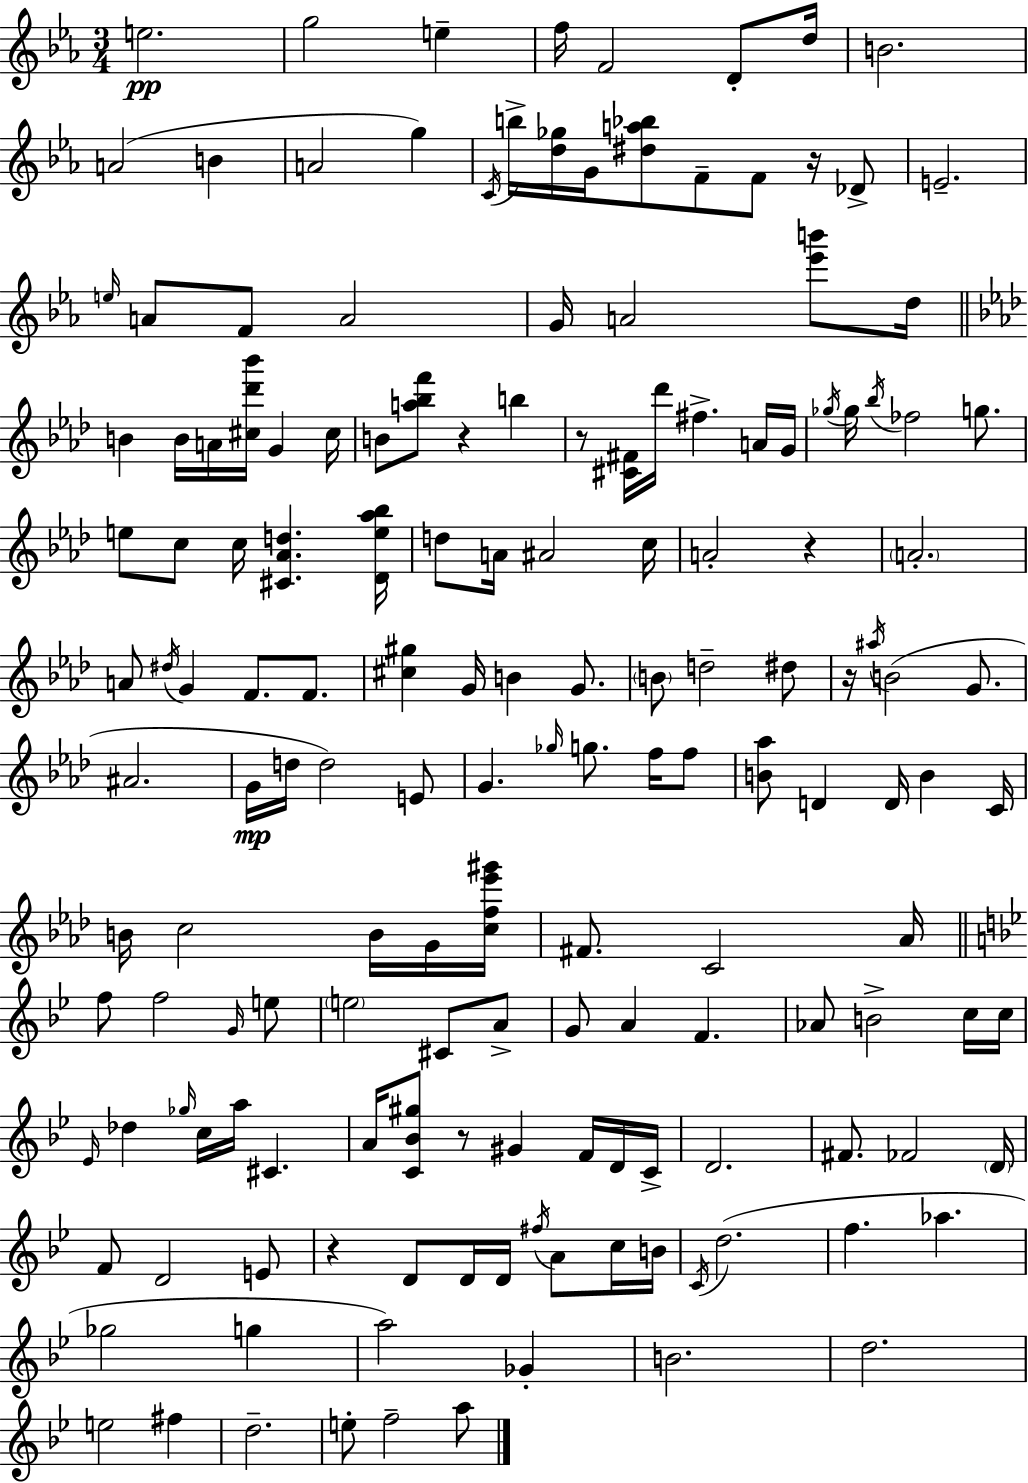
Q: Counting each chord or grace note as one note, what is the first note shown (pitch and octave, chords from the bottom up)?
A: E5